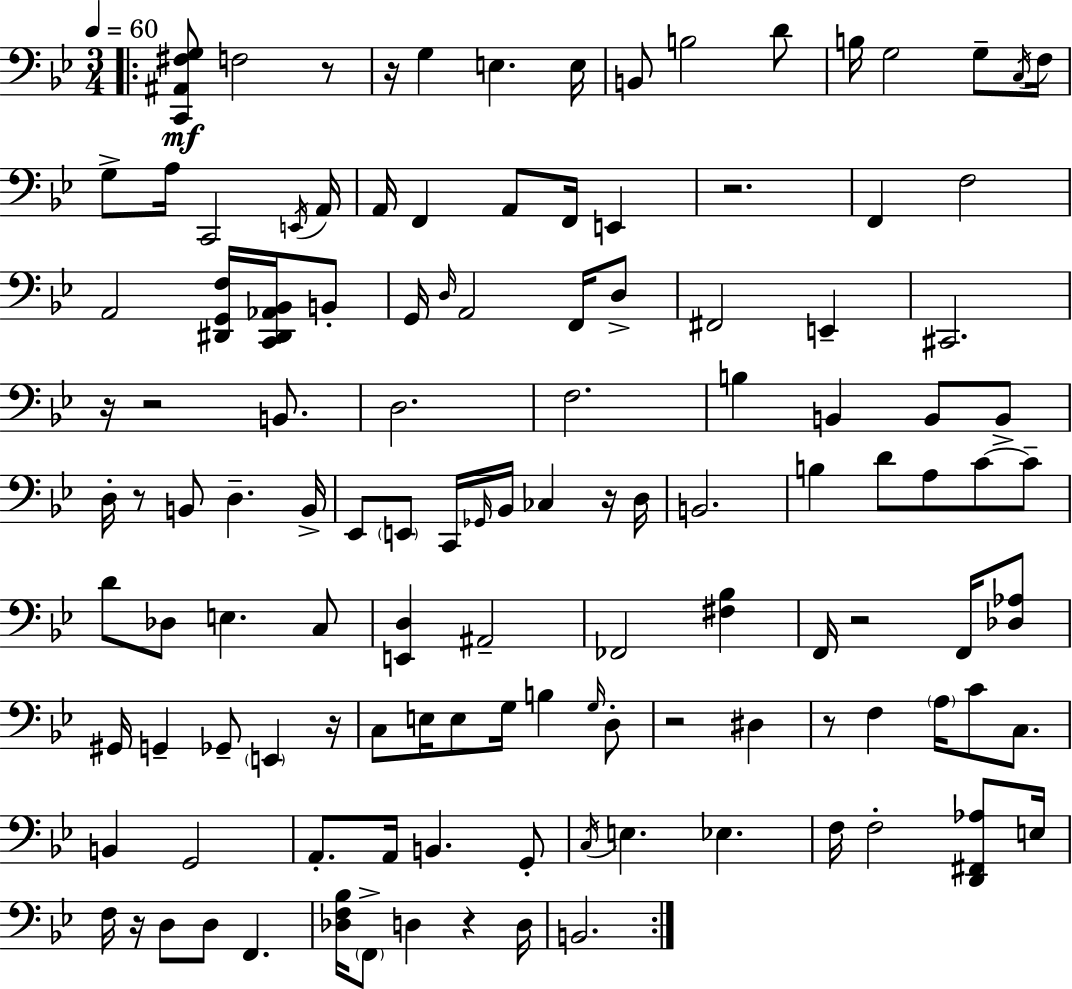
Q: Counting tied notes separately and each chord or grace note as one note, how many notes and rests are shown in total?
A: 123